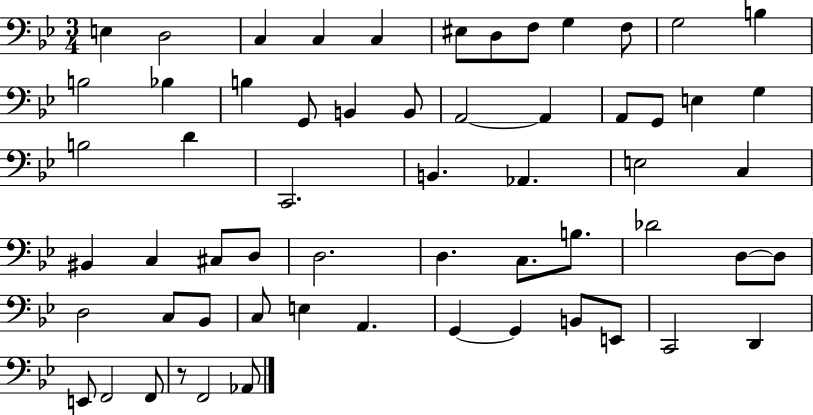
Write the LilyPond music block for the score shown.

{
  \clef bass
  \numericTimeSignature
  \time 3/4
  \key bes \major
  e4 d2 | c4 c4 c4 | eis8 d8 f8 g4 f8 | g2 b4 | \break b2 bes4 | b4 g,8 b,4 b,8 | a,2~ a,4 | a,8 g,8 e4 g4 | \break b2 d'4 | c,2. | b,4. aes,4. | e2 c4 | \break bis,4 c4 cis8 d8 | d2. | d4. c8. b8. | des'2 d8~ d8 | \break d2 c8 bes,8 | c8 e4 a,4. | g,4~ g,4 b,8 e,8 | c,2 d,4 | \break e,8 f,2 f,8 | r8 f,2 aes,8 | \bar "|."
}